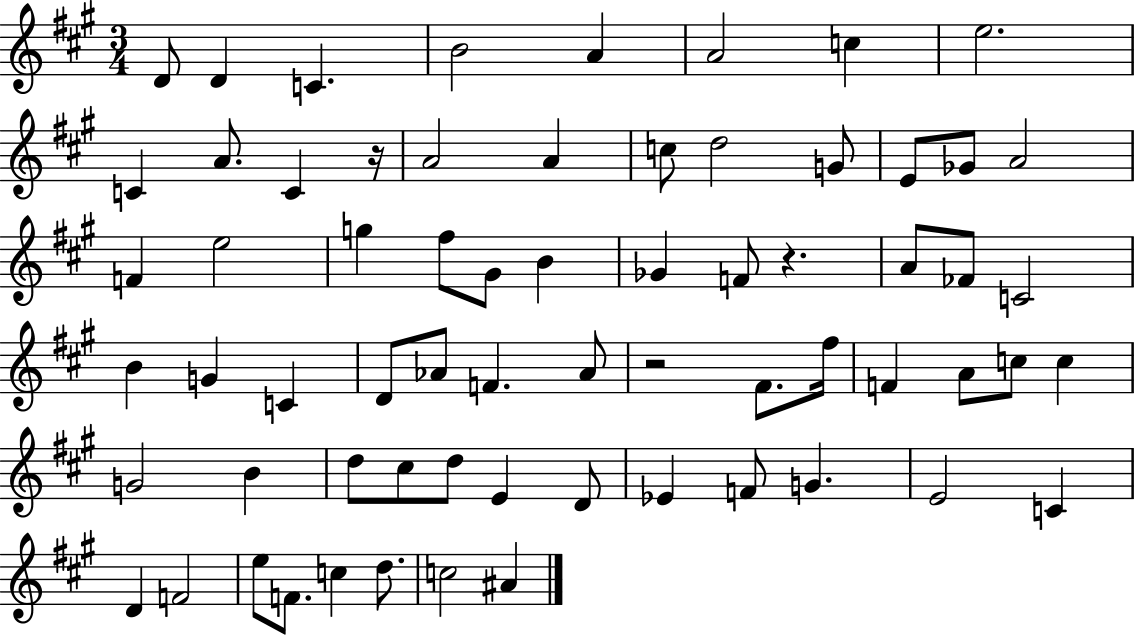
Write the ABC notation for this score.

X:1
T:
M:3/4
L:1/8
K:A
D D2 =C3 | B4 A2 | A4 =c2 | e6 |
=C2 A3/2 =C2 z/2 | A4 A2 | =c d4 =G | E _G A4 |
=F2 e4 | =g2 f ^G B2 | _G2 =F z3 | A _F =C4 |
B2 =G2 =C2 | D _A =F3 _A | z4 F3/2 f/2 | =F2 A =c =c2 |
=G4 B2 | d c d E2 D | _E2 =F =G3 | E4 =C2 |
D2 =F4 | e =F3/2 =c2 d3/2 | =c4 ^A2 |]